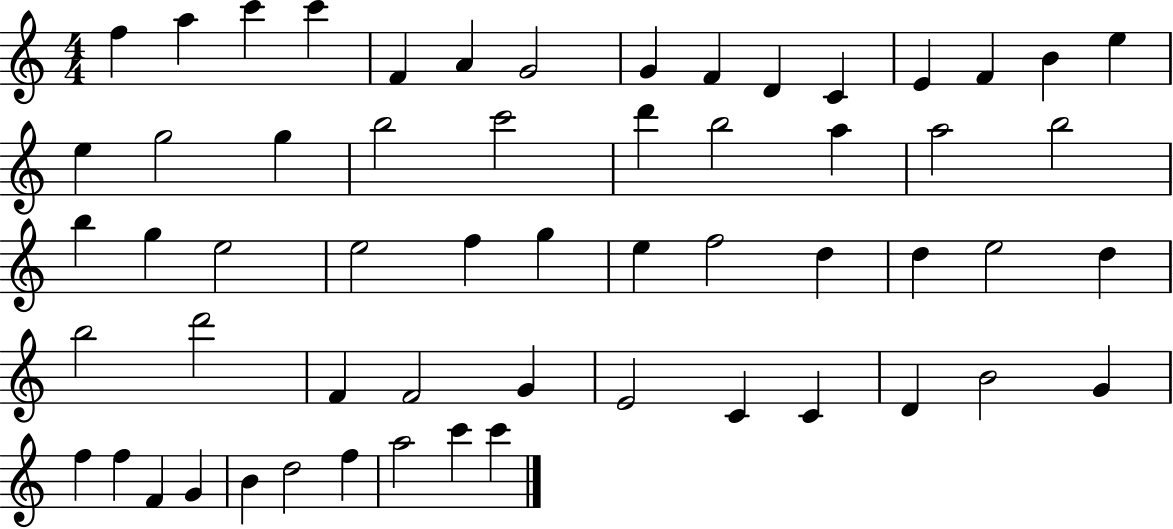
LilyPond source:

{
  \clef treble
  \numericTimeSignature
  \time 4/4
  \key c \major
  f''4 a''4 c'''4 c'''4 | f'4 a'4 g'2 | g'4 f'4 d'4 c'4 | e'4 f'4 b'4 e''4 | \break e''4 g''2 g''4 | b''2 c'''2 | d'''4 b''2 a''4 | a''2 b''2 | \break b''4 g''4 e''2 | e''2 f''4 g''4 | e''4 f''2 d''4 | d''4 e''2 d''4 | \break b''2 d'''2 | f'4 f'2 g'4 | e'2 c'4 c'4 | d'4 b'2 g'4 | \break f''4 f''4 f'4 g'4 | b'4 d''2 f''4 | a''2 c'''4 c'''4 | \bar "|."
}